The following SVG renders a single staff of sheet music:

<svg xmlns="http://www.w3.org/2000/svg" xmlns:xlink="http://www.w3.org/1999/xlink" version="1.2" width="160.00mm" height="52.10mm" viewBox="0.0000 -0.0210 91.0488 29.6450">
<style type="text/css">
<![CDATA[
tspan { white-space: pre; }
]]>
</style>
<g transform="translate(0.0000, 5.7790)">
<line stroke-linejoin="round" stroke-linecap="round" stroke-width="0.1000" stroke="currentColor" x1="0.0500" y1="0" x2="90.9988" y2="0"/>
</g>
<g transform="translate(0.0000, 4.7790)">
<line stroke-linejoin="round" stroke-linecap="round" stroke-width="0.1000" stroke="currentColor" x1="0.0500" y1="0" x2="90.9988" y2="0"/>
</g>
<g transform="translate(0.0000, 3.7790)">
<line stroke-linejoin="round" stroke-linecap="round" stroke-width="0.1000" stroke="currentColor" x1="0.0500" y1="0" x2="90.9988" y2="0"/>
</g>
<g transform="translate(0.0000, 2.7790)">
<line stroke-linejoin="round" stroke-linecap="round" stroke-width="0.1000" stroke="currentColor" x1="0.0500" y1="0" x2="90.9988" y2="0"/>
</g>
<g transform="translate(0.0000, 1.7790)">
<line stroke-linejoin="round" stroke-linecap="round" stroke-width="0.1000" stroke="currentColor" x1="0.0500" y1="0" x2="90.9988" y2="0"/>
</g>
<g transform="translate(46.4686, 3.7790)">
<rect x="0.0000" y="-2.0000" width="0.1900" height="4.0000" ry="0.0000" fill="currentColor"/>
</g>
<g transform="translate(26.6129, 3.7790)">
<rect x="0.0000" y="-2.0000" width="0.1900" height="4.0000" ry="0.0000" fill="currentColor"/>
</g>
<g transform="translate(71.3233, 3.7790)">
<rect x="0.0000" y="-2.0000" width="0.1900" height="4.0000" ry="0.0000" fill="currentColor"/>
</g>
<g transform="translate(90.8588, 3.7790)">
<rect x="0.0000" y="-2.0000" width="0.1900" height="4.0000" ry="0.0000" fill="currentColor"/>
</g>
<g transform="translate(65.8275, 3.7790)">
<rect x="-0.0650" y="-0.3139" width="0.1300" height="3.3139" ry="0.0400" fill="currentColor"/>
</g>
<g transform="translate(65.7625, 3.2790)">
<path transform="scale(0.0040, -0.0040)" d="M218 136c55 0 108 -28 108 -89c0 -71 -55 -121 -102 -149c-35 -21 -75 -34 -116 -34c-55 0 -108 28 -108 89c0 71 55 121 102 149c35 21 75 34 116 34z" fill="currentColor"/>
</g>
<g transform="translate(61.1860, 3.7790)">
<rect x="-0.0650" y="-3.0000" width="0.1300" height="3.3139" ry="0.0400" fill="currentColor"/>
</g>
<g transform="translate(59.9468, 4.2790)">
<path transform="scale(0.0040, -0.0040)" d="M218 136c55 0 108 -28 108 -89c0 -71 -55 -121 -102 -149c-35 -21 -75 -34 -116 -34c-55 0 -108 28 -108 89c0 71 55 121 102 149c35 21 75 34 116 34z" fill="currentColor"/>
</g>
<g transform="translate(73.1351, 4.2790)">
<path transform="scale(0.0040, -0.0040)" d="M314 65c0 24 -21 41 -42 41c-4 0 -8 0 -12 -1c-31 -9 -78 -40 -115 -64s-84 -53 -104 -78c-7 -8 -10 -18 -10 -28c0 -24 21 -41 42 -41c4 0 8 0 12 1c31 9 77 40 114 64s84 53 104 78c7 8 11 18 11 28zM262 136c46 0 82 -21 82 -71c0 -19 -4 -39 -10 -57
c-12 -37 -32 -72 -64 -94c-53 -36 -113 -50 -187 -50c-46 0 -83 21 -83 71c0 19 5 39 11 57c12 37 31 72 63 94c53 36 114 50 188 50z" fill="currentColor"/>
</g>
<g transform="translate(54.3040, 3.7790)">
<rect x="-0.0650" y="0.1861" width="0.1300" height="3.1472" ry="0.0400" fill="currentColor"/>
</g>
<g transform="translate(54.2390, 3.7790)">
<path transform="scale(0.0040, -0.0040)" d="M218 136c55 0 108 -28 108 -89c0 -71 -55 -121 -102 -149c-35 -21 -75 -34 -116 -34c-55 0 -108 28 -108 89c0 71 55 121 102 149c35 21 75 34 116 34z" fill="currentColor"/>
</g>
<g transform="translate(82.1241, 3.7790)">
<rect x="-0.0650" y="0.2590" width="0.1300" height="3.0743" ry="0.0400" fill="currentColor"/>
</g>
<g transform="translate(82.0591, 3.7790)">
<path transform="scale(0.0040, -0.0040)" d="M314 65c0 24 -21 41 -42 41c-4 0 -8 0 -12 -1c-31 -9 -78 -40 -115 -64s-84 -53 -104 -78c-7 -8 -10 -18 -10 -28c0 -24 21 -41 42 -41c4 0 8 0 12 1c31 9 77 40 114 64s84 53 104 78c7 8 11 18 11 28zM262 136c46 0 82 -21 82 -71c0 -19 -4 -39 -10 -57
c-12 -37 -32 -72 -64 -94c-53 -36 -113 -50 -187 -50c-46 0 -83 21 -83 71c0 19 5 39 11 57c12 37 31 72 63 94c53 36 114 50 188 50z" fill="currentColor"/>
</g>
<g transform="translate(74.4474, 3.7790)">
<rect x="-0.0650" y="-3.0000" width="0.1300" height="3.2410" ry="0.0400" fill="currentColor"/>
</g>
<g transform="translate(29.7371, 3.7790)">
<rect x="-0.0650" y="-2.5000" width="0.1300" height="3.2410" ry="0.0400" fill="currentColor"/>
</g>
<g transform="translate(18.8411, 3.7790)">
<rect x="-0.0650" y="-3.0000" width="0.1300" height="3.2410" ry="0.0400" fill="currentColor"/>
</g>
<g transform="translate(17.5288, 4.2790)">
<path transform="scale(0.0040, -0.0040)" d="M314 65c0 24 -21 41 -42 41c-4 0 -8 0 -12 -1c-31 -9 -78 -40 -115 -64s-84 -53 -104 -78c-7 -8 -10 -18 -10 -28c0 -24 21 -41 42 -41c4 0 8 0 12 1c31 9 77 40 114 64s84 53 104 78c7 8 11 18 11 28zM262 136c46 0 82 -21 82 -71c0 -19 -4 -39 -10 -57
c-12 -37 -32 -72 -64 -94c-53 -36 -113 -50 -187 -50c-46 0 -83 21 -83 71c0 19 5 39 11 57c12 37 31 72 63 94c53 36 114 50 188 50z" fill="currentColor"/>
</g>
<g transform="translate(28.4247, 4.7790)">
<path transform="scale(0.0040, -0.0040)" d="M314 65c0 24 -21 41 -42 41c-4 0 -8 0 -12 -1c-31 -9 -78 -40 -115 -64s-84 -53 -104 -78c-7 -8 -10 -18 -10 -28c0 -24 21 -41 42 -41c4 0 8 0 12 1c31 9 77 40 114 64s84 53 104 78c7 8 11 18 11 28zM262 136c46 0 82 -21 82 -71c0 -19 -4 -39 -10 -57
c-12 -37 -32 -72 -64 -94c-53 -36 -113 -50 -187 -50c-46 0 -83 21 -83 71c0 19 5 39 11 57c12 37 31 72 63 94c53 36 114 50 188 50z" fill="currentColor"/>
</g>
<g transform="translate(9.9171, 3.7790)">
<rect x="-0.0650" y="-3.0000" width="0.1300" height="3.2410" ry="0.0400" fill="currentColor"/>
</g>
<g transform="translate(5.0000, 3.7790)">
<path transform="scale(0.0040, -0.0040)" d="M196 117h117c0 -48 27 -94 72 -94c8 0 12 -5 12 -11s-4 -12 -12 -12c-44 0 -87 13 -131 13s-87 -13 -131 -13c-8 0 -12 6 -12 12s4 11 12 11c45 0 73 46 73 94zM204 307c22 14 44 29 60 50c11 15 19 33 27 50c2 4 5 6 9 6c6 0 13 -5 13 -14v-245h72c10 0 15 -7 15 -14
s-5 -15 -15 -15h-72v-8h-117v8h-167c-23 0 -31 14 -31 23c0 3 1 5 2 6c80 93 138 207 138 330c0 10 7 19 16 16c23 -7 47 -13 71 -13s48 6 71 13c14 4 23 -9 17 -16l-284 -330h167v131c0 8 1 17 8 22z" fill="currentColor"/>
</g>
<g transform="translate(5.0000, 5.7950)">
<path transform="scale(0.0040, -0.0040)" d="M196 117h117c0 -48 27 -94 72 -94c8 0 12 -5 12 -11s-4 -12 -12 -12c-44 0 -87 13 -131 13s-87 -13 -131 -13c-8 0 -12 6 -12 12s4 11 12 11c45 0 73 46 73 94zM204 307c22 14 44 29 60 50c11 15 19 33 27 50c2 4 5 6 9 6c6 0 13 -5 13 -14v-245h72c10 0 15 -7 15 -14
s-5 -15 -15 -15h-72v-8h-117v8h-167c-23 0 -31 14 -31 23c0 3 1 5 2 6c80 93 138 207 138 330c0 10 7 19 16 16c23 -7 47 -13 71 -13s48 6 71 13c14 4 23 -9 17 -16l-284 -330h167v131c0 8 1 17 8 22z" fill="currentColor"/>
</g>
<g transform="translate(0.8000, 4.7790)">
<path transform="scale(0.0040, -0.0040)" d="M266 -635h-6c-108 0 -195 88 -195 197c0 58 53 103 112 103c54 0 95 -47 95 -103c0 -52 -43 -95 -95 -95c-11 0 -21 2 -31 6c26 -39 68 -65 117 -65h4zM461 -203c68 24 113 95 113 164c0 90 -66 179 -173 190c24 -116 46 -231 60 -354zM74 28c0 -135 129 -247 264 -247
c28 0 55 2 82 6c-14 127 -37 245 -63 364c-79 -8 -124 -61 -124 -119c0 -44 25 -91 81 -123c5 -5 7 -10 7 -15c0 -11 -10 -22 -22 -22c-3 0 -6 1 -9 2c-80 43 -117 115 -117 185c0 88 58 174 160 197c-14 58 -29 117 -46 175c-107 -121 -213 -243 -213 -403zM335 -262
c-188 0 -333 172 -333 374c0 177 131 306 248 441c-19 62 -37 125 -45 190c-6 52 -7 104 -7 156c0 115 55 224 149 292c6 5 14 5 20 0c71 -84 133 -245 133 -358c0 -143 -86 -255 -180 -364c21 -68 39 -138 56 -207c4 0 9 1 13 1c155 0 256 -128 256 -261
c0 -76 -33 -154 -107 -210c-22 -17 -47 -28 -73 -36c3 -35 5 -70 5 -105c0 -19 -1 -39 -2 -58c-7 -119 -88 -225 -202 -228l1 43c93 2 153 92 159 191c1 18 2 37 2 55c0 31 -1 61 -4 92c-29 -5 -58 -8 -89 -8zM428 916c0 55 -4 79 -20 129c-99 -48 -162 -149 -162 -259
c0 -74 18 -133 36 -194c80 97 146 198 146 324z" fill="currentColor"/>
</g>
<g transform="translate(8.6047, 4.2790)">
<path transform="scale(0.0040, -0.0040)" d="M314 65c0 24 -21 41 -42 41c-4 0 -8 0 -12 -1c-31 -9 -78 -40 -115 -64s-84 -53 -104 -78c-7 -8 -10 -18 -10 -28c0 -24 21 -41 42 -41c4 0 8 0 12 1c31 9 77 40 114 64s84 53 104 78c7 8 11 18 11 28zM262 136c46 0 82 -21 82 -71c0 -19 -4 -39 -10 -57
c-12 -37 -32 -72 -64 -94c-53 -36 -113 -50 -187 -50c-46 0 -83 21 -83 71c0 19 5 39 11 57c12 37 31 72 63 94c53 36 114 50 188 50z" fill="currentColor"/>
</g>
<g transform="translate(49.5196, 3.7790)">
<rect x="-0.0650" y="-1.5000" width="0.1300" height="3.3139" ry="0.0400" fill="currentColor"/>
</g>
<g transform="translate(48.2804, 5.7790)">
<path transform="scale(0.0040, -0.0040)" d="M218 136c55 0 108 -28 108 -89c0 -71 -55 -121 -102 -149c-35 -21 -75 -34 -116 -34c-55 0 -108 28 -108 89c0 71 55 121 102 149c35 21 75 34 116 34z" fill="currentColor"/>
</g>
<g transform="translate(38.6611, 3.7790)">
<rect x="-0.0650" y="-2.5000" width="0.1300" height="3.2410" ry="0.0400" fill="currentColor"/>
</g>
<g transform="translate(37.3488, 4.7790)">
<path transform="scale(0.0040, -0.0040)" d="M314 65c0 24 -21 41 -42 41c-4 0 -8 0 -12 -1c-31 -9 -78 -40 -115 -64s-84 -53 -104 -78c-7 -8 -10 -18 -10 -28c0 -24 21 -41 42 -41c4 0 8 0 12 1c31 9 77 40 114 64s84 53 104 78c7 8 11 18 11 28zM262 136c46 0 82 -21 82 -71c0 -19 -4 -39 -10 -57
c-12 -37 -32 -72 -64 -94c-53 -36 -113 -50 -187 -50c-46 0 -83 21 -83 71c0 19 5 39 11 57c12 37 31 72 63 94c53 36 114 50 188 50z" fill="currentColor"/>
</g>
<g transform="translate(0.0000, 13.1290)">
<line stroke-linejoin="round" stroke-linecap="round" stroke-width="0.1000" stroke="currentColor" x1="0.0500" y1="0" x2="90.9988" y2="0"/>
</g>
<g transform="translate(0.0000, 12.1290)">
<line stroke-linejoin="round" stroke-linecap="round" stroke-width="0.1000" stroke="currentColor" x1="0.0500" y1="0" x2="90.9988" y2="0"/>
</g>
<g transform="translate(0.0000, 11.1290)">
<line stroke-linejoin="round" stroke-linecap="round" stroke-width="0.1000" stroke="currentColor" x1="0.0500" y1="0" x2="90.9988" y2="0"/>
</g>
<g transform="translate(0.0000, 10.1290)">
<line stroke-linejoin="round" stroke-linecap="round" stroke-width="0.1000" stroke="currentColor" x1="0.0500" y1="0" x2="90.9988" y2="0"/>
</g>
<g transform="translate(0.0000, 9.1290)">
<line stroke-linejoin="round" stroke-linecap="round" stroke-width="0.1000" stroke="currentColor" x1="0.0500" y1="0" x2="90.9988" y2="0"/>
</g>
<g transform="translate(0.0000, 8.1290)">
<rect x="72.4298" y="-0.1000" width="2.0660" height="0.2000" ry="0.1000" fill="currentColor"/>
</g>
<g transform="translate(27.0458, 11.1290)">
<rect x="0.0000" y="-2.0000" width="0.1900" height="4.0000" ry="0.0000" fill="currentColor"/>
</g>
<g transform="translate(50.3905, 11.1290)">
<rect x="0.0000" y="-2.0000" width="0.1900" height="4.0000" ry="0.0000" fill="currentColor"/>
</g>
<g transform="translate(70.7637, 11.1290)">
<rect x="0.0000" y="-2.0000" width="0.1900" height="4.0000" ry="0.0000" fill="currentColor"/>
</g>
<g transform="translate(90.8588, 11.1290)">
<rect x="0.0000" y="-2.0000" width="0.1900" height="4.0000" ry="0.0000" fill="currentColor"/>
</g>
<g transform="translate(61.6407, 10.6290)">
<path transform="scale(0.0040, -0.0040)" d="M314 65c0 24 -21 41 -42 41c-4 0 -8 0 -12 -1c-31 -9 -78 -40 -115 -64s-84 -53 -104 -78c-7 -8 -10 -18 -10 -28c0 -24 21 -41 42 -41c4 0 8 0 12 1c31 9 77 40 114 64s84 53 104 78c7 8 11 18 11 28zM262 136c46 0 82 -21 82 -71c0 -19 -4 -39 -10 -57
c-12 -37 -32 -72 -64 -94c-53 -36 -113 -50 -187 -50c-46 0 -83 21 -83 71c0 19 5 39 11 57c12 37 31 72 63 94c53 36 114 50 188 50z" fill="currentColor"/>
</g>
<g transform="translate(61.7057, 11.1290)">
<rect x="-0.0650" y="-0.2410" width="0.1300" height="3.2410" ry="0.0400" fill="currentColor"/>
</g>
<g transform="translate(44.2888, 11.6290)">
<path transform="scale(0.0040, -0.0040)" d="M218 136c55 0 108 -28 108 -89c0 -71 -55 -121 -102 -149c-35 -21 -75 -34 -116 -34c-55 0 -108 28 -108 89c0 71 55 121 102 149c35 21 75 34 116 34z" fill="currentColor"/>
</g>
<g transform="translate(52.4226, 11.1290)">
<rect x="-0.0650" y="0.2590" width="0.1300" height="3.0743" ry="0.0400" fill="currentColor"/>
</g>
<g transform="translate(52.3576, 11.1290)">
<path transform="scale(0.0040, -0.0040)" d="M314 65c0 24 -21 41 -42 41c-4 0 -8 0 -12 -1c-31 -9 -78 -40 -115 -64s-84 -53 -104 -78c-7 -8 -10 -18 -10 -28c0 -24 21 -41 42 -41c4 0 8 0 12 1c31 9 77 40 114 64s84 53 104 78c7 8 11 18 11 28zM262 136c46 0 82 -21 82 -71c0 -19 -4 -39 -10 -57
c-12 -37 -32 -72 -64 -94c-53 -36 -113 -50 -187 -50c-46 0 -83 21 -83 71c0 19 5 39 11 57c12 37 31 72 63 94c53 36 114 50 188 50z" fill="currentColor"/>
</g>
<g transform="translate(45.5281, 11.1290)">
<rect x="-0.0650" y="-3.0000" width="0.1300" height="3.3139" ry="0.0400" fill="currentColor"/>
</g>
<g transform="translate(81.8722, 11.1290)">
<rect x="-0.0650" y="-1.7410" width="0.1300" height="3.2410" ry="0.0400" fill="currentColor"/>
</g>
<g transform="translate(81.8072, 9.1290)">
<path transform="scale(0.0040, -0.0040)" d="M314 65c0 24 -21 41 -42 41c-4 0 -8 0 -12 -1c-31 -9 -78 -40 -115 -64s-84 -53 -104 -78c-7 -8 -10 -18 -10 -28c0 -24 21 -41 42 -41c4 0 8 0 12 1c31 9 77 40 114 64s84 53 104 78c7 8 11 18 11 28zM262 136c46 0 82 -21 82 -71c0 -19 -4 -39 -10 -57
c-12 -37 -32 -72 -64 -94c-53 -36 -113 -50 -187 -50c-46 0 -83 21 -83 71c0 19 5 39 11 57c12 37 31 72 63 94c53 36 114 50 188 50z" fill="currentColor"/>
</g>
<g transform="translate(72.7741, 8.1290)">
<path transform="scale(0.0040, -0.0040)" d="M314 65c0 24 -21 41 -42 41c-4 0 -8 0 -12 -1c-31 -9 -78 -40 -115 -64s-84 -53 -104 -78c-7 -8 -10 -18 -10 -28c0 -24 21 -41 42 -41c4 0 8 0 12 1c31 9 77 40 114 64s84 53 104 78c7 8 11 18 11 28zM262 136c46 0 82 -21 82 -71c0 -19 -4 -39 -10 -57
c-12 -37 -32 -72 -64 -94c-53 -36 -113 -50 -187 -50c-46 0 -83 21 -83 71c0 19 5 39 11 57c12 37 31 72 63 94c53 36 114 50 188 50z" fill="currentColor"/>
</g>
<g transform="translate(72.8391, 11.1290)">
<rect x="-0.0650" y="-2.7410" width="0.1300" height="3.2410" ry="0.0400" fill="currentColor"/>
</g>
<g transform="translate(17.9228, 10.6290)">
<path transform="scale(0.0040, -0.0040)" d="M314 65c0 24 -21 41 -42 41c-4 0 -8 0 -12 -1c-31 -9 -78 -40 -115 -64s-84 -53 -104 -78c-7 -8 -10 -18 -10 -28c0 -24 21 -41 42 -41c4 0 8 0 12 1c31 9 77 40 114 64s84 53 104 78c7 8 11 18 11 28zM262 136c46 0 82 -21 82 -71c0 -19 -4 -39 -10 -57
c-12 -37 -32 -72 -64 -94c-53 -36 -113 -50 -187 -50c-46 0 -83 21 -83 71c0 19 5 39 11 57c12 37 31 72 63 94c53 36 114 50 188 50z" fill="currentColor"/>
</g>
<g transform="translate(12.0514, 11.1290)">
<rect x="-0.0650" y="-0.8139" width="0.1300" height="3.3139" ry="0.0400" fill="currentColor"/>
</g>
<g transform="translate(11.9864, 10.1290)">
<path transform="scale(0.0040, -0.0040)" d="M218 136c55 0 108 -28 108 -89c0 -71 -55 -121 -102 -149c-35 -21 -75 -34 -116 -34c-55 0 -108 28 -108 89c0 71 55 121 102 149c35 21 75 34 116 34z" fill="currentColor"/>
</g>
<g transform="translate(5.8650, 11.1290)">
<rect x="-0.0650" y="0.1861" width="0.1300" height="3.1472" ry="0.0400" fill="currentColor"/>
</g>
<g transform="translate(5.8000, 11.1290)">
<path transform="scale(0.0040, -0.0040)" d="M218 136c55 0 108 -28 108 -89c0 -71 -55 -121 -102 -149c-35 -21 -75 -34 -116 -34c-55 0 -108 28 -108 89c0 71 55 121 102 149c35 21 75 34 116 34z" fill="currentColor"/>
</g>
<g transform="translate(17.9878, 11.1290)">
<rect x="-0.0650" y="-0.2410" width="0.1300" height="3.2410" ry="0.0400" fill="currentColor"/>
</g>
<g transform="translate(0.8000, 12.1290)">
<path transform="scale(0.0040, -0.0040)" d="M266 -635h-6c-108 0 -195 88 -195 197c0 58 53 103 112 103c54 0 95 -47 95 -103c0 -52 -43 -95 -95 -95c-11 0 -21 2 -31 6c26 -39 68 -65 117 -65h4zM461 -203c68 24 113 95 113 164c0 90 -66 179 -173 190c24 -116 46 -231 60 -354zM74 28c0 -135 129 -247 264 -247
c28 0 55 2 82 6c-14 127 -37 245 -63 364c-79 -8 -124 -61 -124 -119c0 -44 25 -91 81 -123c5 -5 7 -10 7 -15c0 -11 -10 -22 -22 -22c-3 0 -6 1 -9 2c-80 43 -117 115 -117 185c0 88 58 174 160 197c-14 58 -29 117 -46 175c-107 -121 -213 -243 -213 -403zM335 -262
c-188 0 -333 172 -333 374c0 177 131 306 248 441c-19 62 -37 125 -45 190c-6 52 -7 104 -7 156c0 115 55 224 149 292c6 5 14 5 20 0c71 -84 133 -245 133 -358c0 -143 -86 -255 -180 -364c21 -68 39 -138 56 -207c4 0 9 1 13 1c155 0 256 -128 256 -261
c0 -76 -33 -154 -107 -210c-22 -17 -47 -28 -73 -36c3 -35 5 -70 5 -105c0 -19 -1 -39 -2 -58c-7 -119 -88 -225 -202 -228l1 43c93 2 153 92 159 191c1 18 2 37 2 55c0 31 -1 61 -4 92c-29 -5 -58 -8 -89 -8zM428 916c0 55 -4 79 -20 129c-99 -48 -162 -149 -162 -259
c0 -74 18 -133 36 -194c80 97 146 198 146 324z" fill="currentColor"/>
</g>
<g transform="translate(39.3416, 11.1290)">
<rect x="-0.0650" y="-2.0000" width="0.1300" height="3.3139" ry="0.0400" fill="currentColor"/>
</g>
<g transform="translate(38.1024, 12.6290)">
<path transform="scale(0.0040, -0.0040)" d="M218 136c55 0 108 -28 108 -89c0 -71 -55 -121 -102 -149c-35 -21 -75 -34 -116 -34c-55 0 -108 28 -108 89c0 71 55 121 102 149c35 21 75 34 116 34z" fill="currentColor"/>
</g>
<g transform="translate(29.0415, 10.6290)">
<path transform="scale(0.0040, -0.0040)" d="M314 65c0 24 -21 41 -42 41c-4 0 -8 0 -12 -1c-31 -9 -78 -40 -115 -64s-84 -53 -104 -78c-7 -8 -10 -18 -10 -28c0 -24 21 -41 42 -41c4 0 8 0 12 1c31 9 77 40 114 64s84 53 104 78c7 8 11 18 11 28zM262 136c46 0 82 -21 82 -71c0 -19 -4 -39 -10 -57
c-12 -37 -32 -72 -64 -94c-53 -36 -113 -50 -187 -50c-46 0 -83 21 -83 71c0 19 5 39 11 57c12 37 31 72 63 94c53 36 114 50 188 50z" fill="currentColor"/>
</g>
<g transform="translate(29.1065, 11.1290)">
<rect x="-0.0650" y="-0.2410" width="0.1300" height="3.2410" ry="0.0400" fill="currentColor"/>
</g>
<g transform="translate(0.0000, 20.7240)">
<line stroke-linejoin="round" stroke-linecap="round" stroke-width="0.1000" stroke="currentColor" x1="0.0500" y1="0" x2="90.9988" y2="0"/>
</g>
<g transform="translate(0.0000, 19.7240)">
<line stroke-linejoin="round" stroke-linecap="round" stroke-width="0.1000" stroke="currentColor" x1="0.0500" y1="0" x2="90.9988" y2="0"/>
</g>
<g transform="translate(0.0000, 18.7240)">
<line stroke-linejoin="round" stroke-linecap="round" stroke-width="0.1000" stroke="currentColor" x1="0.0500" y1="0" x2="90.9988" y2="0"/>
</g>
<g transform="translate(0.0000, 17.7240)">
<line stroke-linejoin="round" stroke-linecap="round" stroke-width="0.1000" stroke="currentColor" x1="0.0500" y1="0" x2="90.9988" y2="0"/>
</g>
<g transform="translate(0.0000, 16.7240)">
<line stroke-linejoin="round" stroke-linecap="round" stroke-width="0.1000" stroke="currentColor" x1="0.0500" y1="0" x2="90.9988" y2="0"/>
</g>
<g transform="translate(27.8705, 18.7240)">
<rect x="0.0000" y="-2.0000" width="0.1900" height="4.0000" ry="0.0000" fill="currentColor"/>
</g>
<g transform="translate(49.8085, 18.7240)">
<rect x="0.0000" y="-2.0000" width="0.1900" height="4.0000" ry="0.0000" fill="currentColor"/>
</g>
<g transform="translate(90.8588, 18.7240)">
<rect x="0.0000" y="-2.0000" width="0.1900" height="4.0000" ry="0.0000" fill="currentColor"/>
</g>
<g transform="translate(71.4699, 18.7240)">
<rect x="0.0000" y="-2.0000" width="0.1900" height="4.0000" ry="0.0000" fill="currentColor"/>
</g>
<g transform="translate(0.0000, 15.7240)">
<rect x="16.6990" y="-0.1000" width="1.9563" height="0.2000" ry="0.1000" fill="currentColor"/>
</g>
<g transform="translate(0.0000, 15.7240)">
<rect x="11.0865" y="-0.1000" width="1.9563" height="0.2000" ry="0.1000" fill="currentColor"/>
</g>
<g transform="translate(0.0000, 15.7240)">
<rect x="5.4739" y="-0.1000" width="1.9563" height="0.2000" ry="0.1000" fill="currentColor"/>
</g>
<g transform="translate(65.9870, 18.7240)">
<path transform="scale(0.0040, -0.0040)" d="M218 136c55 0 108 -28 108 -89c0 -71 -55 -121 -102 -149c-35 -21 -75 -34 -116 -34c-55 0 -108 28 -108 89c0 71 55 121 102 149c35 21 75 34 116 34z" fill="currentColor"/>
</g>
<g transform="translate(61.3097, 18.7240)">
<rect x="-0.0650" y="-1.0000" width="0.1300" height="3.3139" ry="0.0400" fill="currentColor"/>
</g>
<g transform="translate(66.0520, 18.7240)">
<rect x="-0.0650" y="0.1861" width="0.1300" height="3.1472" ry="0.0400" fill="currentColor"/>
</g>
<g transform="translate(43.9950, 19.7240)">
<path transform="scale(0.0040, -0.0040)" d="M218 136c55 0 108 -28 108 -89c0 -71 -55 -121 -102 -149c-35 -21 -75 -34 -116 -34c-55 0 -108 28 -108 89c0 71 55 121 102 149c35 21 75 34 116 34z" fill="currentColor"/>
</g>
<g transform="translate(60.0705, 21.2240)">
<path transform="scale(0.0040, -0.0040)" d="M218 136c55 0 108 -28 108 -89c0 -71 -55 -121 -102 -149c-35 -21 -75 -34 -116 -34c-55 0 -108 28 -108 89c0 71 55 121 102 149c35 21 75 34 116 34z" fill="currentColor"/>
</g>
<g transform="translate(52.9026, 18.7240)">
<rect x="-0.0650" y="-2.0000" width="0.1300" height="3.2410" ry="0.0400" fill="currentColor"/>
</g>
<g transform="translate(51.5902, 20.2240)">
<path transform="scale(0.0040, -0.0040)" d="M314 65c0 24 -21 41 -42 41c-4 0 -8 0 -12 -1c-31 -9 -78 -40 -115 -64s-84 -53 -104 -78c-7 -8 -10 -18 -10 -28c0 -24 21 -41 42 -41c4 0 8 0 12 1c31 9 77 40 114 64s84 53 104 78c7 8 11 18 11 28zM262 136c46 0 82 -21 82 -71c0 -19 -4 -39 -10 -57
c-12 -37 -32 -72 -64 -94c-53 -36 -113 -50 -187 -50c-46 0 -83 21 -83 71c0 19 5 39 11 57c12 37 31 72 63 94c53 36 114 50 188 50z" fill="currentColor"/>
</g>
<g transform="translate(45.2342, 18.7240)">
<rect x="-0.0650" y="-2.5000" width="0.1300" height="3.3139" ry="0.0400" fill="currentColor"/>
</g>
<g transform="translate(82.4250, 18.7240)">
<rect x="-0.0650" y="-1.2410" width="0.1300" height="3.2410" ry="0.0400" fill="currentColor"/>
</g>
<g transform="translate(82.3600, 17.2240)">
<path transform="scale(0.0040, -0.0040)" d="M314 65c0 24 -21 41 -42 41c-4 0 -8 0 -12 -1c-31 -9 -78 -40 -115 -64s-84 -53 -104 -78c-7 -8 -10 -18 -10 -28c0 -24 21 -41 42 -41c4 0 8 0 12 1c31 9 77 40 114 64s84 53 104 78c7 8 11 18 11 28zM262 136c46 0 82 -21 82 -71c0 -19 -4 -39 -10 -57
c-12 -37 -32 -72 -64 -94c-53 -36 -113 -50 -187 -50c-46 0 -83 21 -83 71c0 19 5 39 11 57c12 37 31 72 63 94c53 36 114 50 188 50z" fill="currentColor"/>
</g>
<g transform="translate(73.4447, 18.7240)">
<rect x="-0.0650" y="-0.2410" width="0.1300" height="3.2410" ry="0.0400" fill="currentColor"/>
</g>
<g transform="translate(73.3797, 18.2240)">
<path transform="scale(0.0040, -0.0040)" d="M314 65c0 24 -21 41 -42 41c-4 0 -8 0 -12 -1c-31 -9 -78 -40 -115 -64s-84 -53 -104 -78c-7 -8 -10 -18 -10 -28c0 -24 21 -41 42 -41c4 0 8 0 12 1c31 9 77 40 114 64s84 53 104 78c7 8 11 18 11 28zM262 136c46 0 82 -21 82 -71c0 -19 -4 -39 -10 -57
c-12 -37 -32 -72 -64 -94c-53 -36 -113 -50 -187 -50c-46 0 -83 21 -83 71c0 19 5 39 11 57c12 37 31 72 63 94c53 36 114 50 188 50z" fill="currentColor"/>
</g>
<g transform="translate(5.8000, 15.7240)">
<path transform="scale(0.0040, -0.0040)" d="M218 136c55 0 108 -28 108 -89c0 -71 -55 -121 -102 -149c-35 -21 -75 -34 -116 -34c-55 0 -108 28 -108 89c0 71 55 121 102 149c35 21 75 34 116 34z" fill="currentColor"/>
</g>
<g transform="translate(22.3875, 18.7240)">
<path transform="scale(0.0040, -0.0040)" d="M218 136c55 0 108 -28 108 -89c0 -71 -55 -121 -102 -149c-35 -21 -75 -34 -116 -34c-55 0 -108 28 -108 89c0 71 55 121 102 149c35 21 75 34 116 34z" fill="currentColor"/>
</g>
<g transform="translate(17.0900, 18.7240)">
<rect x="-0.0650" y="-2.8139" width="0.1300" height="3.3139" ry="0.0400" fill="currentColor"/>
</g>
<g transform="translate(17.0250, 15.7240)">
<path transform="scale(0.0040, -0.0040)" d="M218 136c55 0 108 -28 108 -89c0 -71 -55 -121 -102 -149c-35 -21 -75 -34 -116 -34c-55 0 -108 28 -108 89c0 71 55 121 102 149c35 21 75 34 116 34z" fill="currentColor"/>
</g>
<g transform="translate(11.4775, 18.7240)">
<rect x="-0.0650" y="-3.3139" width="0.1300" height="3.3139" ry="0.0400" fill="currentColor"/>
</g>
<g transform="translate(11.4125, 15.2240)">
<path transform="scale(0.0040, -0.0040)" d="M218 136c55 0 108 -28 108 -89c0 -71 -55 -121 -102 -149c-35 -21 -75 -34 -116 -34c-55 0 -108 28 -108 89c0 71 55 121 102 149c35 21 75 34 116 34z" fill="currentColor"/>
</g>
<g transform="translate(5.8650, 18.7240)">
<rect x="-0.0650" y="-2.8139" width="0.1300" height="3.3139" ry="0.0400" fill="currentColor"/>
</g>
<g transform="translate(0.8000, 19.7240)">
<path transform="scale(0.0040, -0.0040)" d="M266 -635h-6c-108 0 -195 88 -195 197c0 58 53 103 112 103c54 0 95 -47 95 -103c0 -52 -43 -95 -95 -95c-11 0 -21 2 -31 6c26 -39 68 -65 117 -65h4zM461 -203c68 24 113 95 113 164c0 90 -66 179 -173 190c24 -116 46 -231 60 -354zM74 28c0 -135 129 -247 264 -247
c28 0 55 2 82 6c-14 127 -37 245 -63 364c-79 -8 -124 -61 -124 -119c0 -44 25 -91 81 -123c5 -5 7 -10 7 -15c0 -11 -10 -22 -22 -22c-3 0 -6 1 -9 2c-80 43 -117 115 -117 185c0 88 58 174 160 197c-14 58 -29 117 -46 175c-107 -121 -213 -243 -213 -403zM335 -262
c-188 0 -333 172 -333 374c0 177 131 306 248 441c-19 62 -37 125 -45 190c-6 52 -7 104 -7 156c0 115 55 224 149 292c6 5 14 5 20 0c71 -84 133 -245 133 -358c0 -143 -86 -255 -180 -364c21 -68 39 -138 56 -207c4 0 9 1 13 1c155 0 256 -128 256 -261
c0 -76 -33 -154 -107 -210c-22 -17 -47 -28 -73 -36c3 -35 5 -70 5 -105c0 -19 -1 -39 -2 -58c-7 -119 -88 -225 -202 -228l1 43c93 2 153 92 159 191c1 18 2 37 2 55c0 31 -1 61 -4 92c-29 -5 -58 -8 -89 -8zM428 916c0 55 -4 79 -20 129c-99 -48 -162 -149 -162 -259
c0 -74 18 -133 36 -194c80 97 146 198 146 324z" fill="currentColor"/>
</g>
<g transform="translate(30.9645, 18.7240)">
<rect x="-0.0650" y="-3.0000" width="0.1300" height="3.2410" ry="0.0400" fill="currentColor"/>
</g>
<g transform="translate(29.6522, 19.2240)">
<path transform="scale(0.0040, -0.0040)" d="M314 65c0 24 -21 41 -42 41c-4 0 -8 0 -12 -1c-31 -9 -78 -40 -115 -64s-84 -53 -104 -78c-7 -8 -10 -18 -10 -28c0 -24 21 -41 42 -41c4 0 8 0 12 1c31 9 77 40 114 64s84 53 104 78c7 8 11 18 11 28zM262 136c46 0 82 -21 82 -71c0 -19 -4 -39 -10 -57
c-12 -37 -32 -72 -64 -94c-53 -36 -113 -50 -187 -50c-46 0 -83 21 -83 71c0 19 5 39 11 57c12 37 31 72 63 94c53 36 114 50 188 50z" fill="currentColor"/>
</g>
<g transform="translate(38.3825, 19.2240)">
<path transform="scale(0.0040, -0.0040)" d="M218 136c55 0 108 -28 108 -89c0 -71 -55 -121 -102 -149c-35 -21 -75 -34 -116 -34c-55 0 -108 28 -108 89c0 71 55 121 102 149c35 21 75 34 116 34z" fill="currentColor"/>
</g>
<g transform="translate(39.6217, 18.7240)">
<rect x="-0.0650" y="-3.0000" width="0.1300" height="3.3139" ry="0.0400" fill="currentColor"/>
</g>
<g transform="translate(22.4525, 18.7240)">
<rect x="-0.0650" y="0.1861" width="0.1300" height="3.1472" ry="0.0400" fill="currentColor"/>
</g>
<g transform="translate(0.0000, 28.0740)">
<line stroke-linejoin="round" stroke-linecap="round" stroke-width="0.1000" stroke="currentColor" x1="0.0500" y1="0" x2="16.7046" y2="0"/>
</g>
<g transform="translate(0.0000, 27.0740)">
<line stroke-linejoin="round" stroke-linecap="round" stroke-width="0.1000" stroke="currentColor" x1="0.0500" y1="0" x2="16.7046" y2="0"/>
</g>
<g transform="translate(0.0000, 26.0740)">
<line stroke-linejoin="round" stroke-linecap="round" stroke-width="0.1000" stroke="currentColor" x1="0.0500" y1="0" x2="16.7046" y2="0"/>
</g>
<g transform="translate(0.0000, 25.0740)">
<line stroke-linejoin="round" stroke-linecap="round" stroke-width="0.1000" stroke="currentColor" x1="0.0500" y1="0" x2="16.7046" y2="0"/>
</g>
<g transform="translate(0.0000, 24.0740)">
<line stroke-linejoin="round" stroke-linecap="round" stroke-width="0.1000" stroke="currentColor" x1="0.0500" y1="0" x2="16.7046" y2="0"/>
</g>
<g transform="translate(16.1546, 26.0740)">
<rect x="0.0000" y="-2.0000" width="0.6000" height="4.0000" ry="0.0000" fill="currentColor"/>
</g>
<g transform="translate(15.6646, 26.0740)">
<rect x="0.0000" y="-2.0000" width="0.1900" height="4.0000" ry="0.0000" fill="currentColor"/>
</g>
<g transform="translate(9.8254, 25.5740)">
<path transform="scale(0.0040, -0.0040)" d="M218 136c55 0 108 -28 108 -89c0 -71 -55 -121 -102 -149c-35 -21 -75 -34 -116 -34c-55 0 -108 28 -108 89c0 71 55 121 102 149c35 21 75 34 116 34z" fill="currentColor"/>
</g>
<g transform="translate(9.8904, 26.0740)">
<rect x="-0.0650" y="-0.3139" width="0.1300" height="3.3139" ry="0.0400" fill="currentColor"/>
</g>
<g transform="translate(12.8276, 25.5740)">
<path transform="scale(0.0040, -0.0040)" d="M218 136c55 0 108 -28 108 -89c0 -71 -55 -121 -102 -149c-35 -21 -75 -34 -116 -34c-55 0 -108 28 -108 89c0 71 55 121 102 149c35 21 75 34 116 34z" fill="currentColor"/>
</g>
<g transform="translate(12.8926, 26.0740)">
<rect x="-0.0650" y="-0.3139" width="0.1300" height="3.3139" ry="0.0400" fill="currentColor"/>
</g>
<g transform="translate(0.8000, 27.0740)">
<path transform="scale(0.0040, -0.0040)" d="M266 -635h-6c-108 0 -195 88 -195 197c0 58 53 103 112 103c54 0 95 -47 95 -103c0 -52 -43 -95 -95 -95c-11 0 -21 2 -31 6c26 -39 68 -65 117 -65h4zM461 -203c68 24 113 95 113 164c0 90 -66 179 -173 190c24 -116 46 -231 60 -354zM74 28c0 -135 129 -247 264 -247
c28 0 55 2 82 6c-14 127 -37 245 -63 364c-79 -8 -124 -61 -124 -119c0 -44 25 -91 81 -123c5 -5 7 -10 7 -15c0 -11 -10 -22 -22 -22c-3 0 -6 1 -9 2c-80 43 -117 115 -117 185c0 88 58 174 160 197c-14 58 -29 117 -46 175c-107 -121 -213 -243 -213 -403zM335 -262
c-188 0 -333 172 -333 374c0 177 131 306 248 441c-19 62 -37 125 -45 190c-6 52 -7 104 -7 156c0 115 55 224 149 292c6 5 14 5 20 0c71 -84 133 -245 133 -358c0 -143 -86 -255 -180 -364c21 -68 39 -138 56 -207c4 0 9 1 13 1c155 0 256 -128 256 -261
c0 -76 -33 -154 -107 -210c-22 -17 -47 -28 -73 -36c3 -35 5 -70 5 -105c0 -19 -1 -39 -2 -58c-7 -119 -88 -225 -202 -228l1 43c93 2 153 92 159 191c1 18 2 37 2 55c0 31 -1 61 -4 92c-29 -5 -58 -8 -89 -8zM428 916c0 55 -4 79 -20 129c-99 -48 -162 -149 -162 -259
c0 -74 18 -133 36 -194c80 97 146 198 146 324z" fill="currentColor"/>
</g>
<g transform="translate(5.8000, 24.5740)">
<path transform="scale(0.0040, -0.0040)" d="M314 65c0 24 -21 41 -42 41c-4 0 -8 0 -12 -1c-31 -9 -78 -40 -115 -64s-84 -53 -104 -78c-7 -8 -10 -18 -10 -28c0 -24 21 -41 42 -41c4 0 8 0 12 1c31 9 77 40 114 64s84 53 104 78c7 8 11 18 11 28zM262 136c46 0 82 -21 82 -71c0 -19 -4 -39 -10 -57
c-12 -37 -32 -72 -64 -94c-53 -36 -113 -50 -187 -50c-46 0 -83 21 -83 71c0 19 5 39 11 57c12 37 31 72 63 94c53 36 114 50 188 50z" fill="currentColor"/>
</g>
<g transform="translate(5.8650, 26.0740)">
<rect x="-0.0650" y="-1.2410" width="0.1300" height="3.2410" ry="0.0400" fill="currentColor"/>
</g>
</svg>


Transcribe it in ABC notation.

X:1
T:
M:4/4
L:1/8
K:C
A4 A4 | G4 G4 | E2 B2 A2 c2 | A4 B4 |
B2 d2 c4 | c4 F2 A2 | B4 c4 | a4 f4 |
a2 b2 a2 B2 | A4 A2 G2 | F4 D2 B2 | c4 e4 |
e4 c2 c2 |]